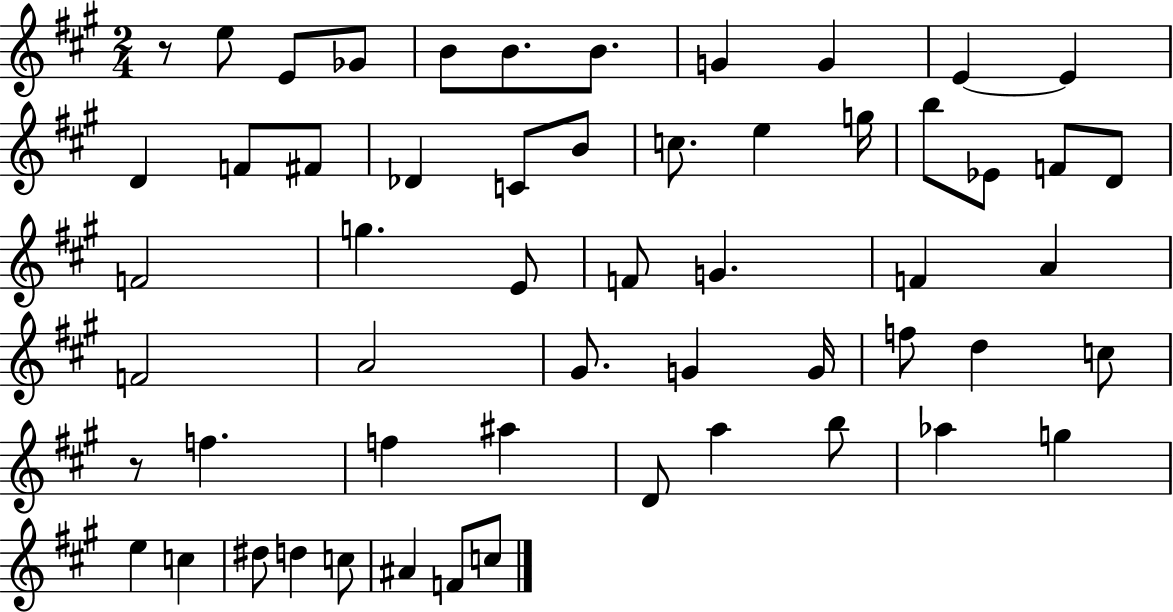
R/e E5/e E4/e Gb4/e B4/e B4/e. B4/e. G4/q G4/q E4/q E4/q D4/q F4/e F#4/e Db4/q C4/e B4/e C5/e. E5/q G5/s B5/e Eb4/e F4/e D4/e F4/h G5/q. E4/e F4/e G4/q. F4/q A4/q F4/h A4/h G#4/e. G4/q G4/s F5/e D5/q C5/e R/e F5/q. F5/q A#5/q D4/e A5/q B5/e Ab5/q G5/q E5/q C5/q D#5/e D5/q C5/e A#4/q F4/e C5/e